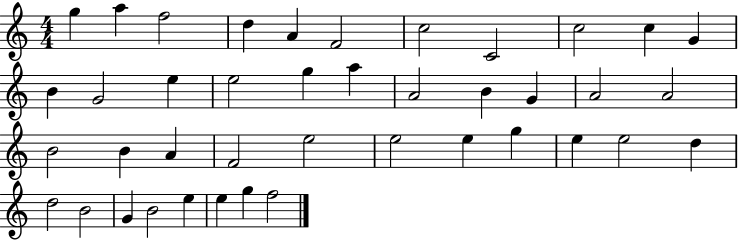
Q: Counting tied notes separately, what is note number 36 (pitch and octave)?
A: G4